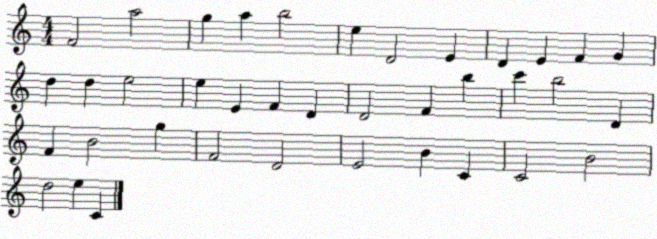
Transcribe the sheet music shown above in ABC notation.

X:1
T:
M:4/4
L:1/8
K:C
F4 a4 | g2 a2 b4 | e2 D4 E2 | D2 E2 F2 G2 |
d2 d2 e4 | e2 E2 F2 D2 | D4 F2 b2 | c'2 b4 D2 |
F2 B4 g2 | F4 D4 | E4 B2 C2 | C4 B4 |
d4 e2 C2 |]